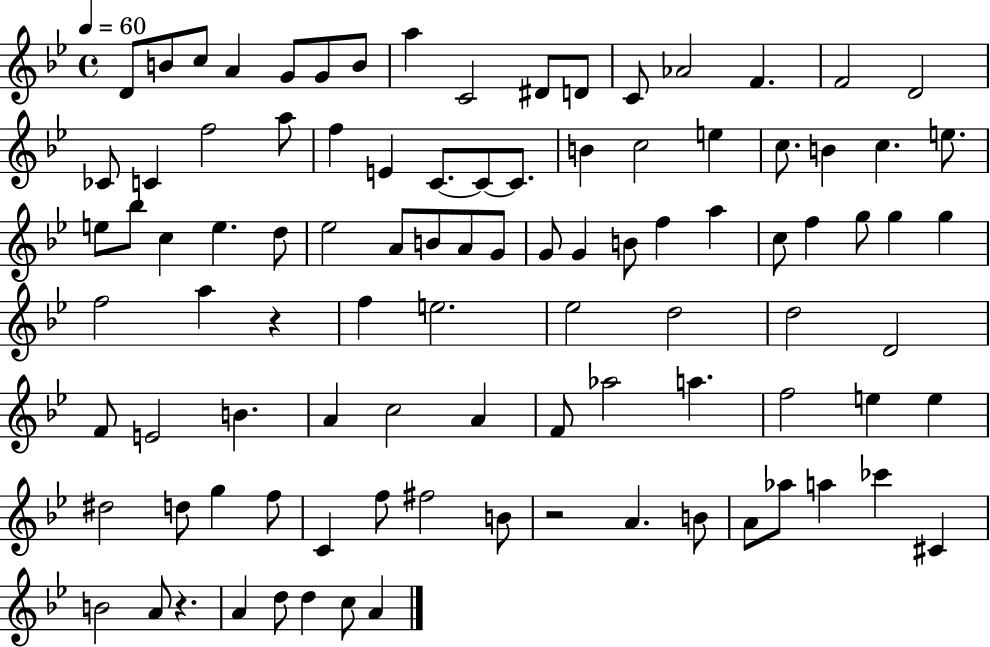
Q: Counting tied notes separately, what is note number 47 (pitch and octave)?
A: A5